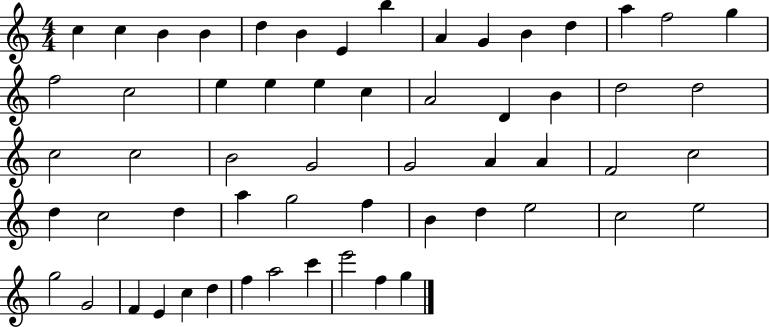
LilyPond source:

{
  \clef treble
  \numericTimeSignature
  \time 4/4
  \key c \major
  c''4 c''4 b'4 b'4 | d''4 b'4 e'4 b''4 | a'4 g'4 b'4 d''4 | a''4 f''2 g''4 | \break f''2 c''2 | e''4 e''4 e''4 c''4 | a'2 d'4 b'4 | d''2 d''2 | \break c''2 c''2 | b'2 g'2 | g'2 a'4 a'4 | f'2 c''2 | \break d''4 c''2 d''4 | a''4 g''2 f''4 | b'4 d''4 e''2 | c''2 e''2 | \break g''2 g'2 | f'4 e'4 c''4 d''4 | f''4 a''2 c'''4 | e'''2 f''4 g''4 | \break \bar "|."
}